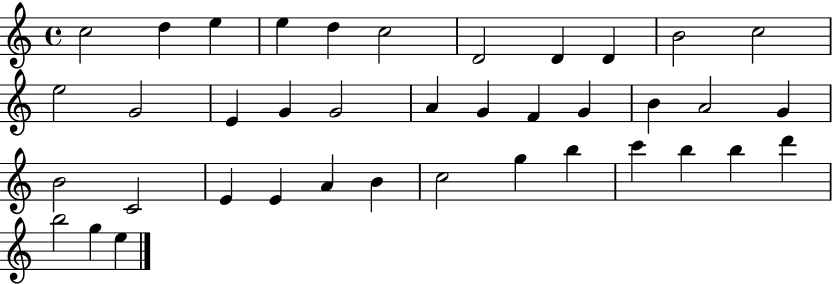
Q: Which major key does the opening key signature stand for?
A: C major